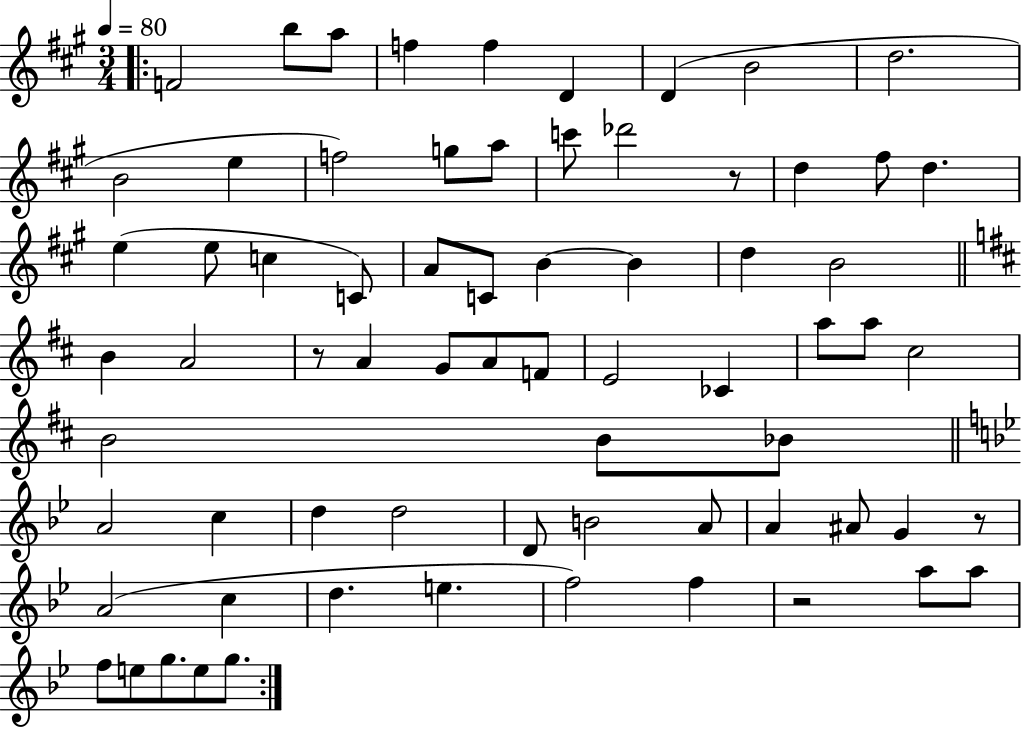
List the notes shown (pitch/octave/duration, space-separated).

F4/h B5/e A5/e F5/q F5/q D4/q D4/q B4/h D5/h. B4/h E5/q F5/h G5/e A5/e C6/e Db6/h R/e D5/q F#5/e D5/q. E5/q E5/e C5/q C4/e A4/e C4/e B4/q B4/q D5/q B4/h B4/q A4/h R/e A4/q G4/e A4/e F4/e E4/h Cb4/q A5/e A5/e C#5/h B4/h B4/e Bb4/e A4/h C5/q D5/q D5/h D4/e B4/h A4/e A4/q A#4/e G4/q R/e A4/h C5/q D5/q. E5/q. F5/h F5/q R/h A5/e A5/e F5/e E5/e G5/e. E5/e G5/e.